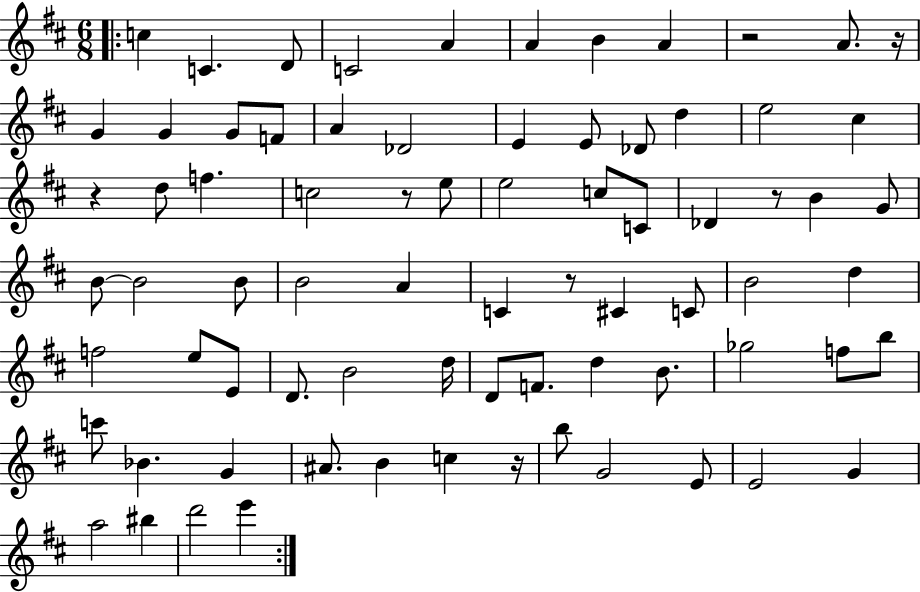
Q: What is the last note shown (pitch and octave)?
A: E6